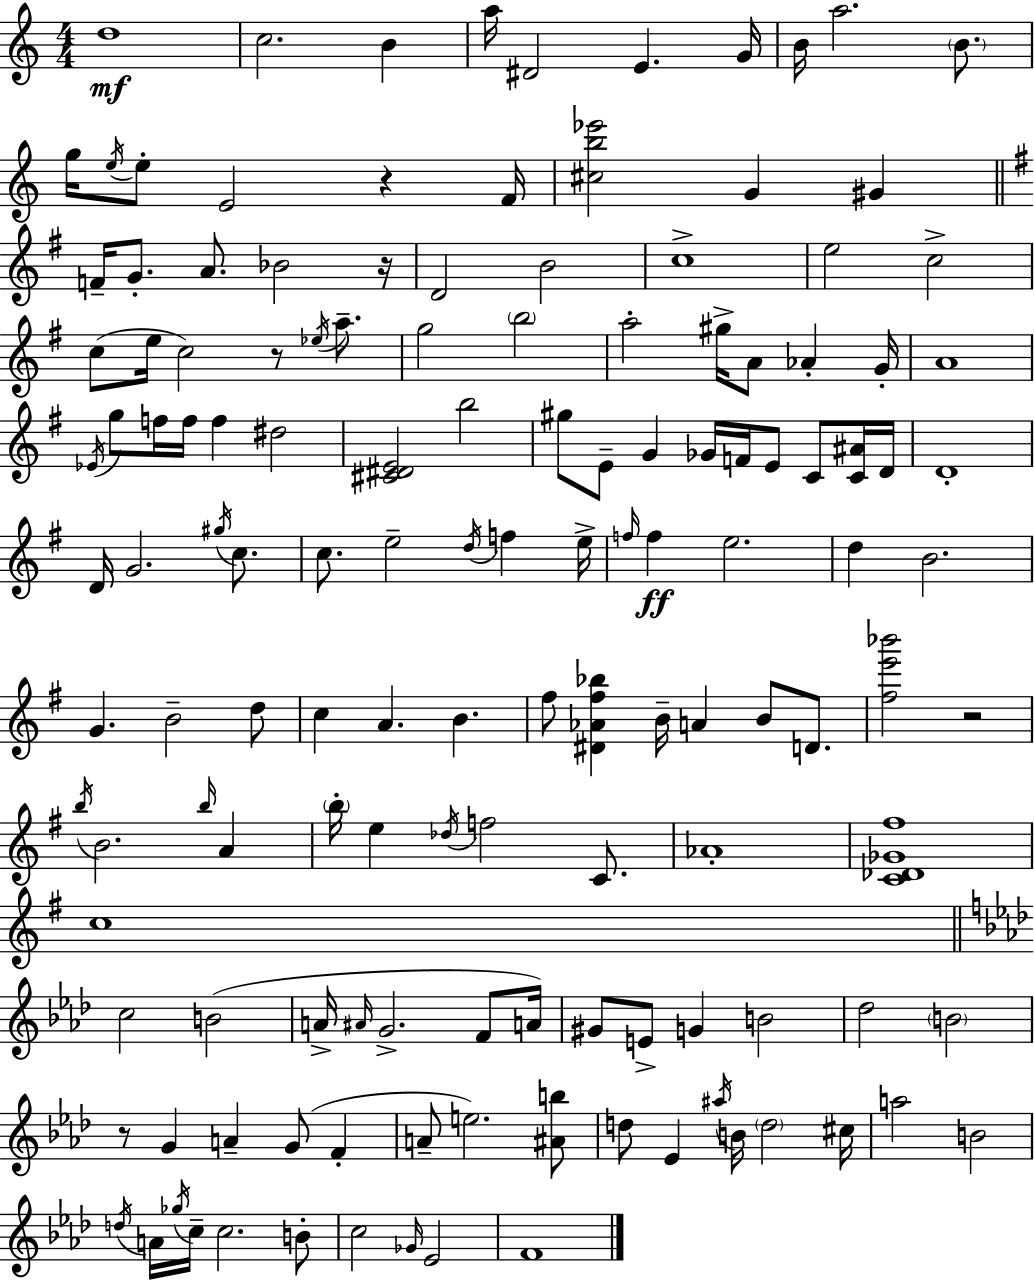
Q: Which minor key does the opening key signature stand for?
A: A minor